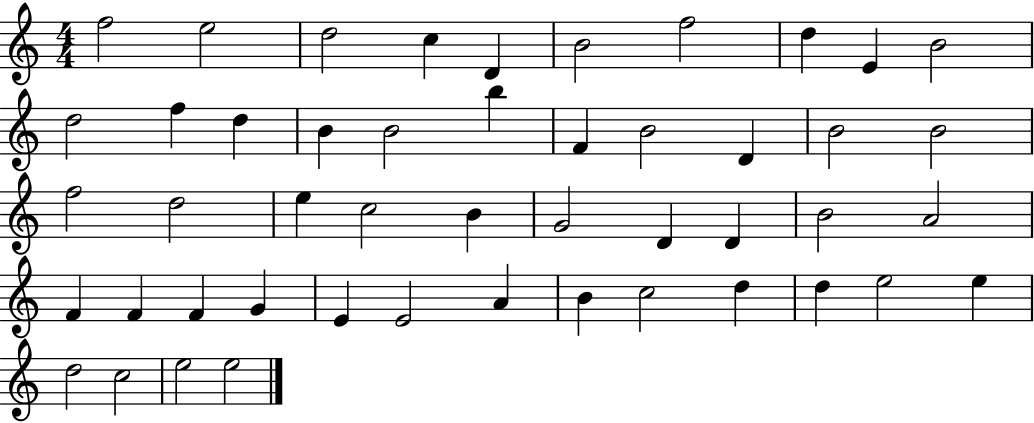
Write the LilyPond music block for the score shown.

{
  \clef treble
  \numericTimeSignature
  \time 4/4
  \key c \major
  f''2 e''2 | d''2 c''4 d'4 | b'2 f''2 | d''4 e'4 b'2 | \break d''2 f''4 d''4 | b'4 b'2 b''4 | f'4 b'2 d'4 | b'2 b'2 | \break f''2 d''2 | e''4 c''2 b'4 | g'2 d'4 d'4 | b'2 a'2 | \break f'4 f'4 f'4 g'4 | e'4 e'2 a'4 | b'4 c''2 d''4 | d''4 e''2 e''4 | \break d''2 c''2 | e''2 e''2 | \bar "|."
}